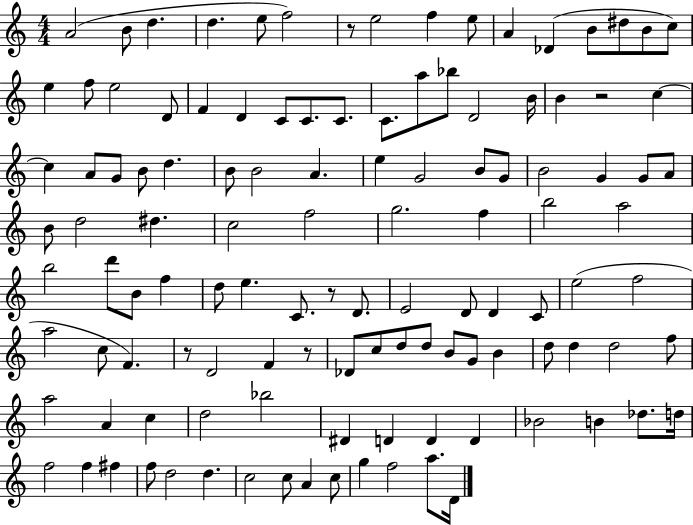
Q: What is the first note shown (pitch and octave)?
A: A4